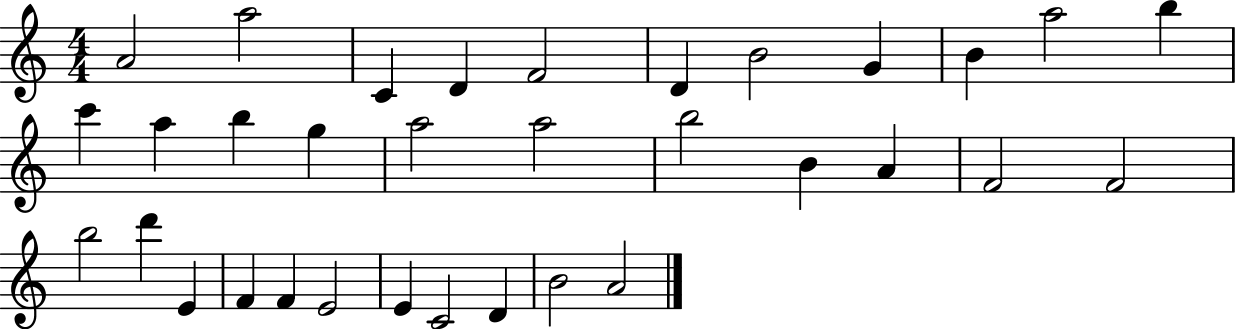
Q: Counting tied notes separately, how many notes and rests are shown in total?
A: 33